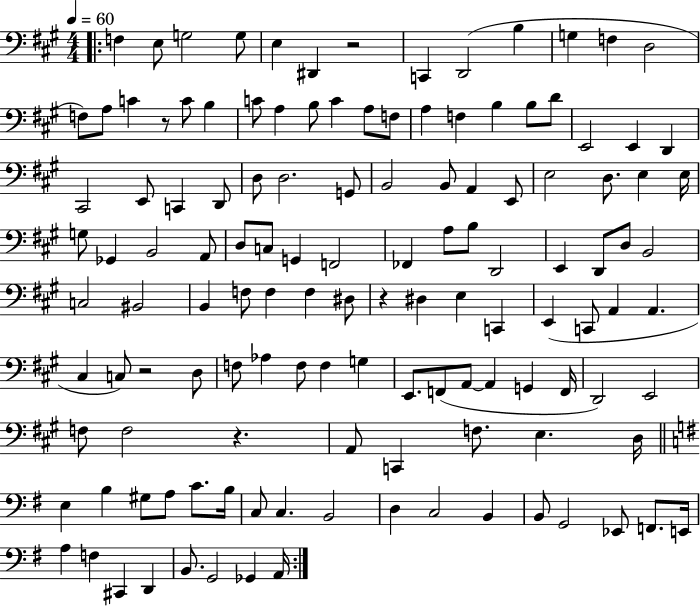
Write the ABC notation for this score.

X:1
T:
M:4/4
L:1/8
Q:1/4=60
K:A clef=bass
|: =F,2 E, =G,4 =G, | E,2 ^D,,2 z4 | =C,,2 (D,,4 B,2 | =G,2 =F,2 D,4 |
=F,) A, =C2 z =C B,2 | =C A,2 B, =C2 A, =F, | A,2 =F,2 B,2 B, D | E,,4 E,,2 D,,2 |
C,,4 E,, =C,,2 D,, | D, D,6 =G,, | B,,4 B,, A,,2 E,, | E,4 D,3/2 E,2 E,/2 |
=G, _G,,2 B,,4 A,, | D, =C, =G,,2 =F,,4 | _F,,2 A, B, D,,4 | E,,2 D,, D, B,,4 |
=C,4 ^B,,4 | B,,2 =F, =F,2 =F,2 ^D, | z2 ^D,2 E,2 =C,,2 | (E,,2 =C,, A,,2 A,,3 |
C,2 =C,) z4 D, | =F, _A,2 =F, =F,2 =G,2 | E,,3/2 (=F,, A,,- A,,2 =G,,2 =F,,/2 | D,,4) E,,4 |
=F, =F,4 z3 | A,, =C,,2 =F,3/2 E,3 D,/2 ||
K:G clef=bass
E,2 B,2 ^G, A, C3/2 B,/2 | C, C,3 B,,4 | D,2 C,4 B,,2 | B,, G,,4 _E,, =F,,3/2 =E,,/2 |
A,2 =F,2 ^C,,2 D,,2 | B,,3/2 G,,4 _G,,2 A,,/2 :|